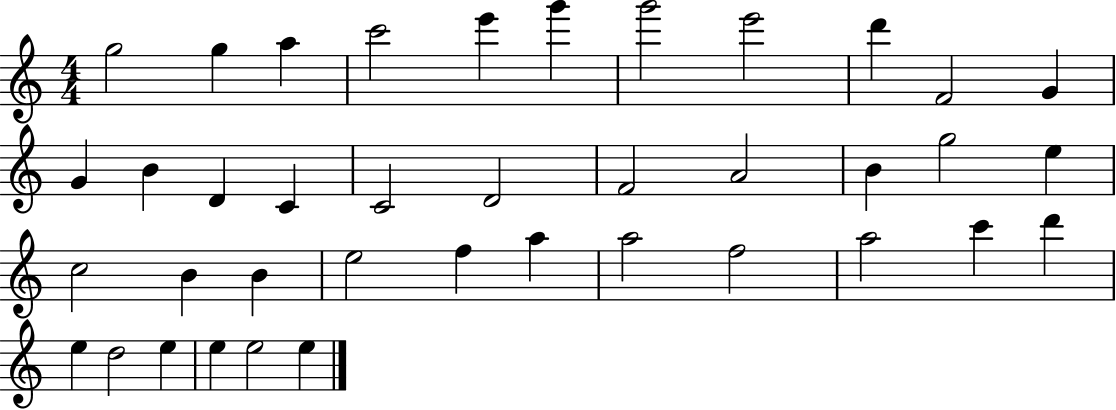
G5/h G5/q A5/q C6/h E6/q G6/q G6/h E6/h D6/q F4/h G4/q G4/q B4/q D4/q C4/q C4/h D4/h F4/h A4/h B4/q G5/h E5/q C5/h B4/q B4/q E5/h F5/q A5/q A5/h F5/h A5/h C6/q D6/q E5/q D5/h E5/q E5/q E5/h E5/q